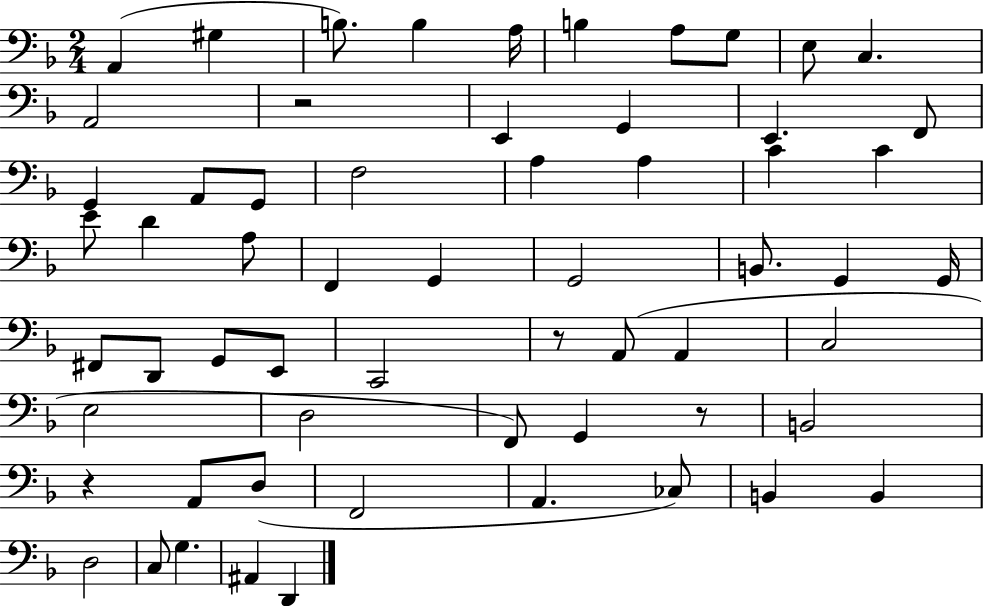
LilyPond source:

{
  \clef bass
  \numericTimeSignature
  \time 2/4
  \key f \major
  a,4( gis4 | b8.) b4 a16 | b4 a8 g8 | e8 c4. | \break a,2 | r2 | e,4 g,4 | e,4. f,8 | \break g,4 a,8 g,8 | f2 | a4 a4 | c'4 c'4 | \break e'8 d'4 a8 | f,4 g,4 | g,2 | b,8. g,4 g,16 | \break fis,8 d,8 g,8 e,8 | c,2 | r8 a,8( a,4 | c2 | \break e2 | d2 | f,8) g,4 r8 | b,2 | \break r4 a,8 d8( | f,2 | a,4. ces8) | b,4 b,4 | \break d2 | c8 g4. | ais,4 d,4 | \bar "|."
}